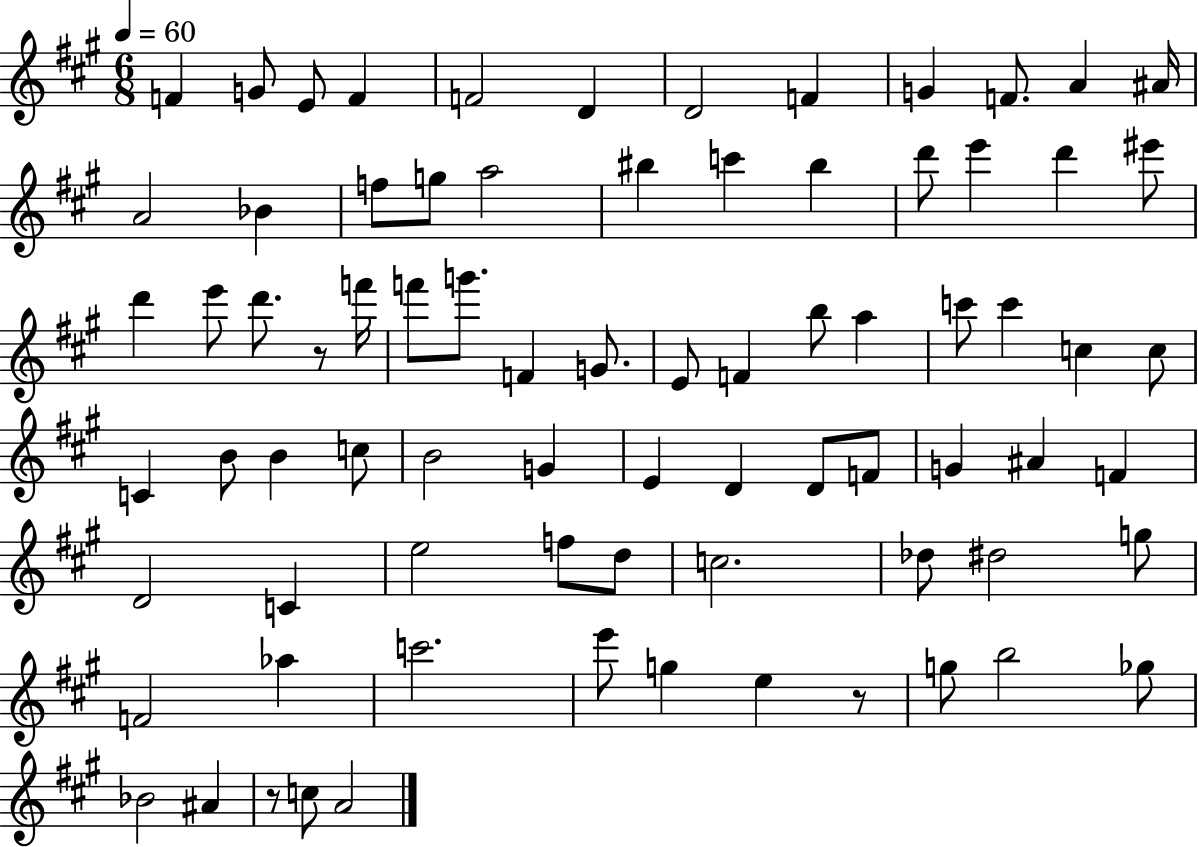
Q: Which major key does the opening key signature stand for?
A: A major